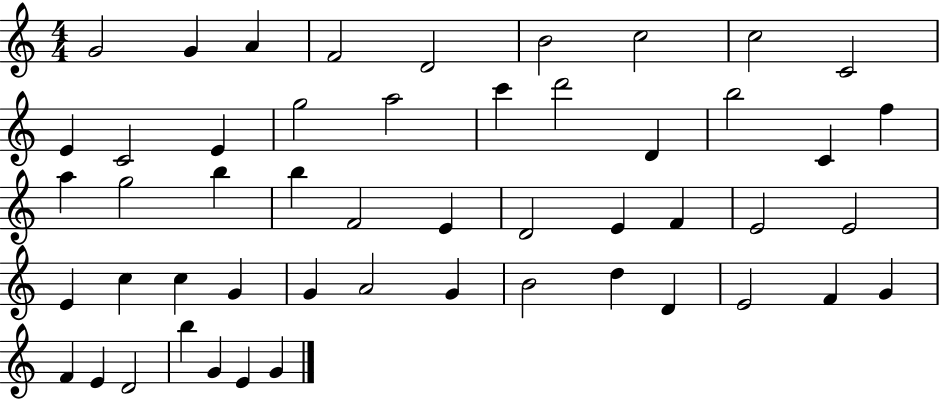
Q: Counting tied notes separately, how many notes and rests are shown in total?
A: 51